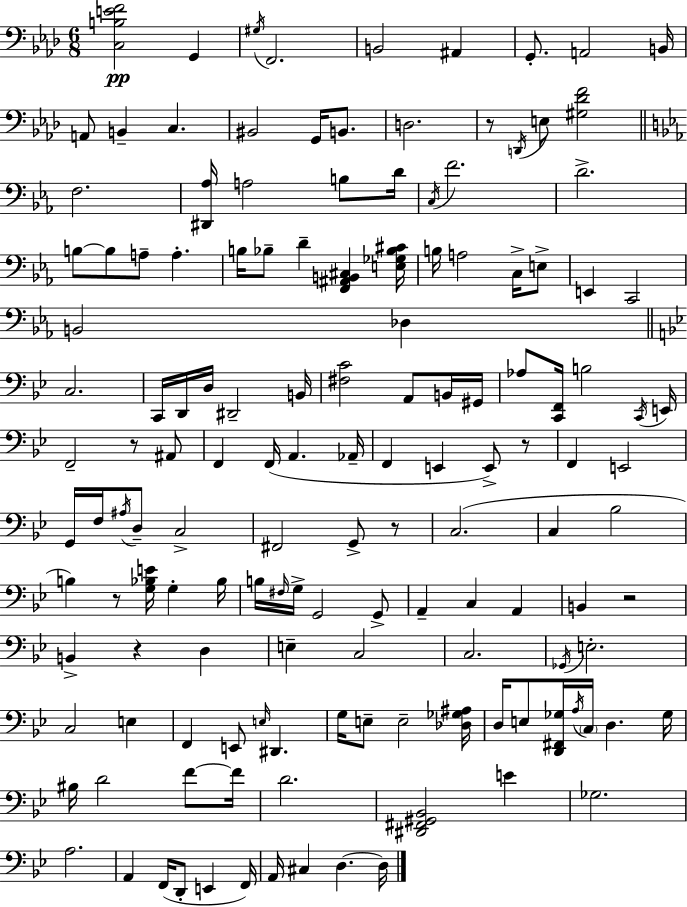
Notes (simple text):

[C3,B3,E4,F4]/h G2/q {G#3/s} F2/h. B2/h A#2/q G2/e. A2/h B2/s A2/e B2/q C3/q. B#2/h G2/s B2/e. D3/h. R/e {D2/s} E3/e [G#3,Db4,F4]/h F3/h. [D#2,Ab3]/s A3/h B3/e D4/s {C3/s} F4/h. D4/h. B3/e B3/e A3/e A3/q. B3/s Bb3/e D4/q [F2,A#2,B2,C#3]/q [E3,Gb3,Bb3,C#4]/s B3/s A3/h C3/s E3/e E2/q C2/h B2/h Db3/q C3/h. C2/s D2/s D3/s D#2/h B2/s [F#3,C4]/h A2/e B2/s G#2/s Ab3/e [C2,F2]/s B3/h {C2/s} E2/s F2/h R/e A#2/e F2/q F2/s A2/q. Ab2/s F2/q E2/q E2/e R/e F2/q E2/h G2/s F3/s {A#3/s} D3/e C3/h F#2/h G2/e R/e C3/h. C3/q Bb3/h B3/q R/e [G3,Bb3,E4]/s G3/q Bb3/s B3/s {F#3/s} G3/s G2/h G2/e A2/q C3/q A2/q B2/q R/h B2/q R/q D3/q E3/q C3/h C3/h. {Gb2/s} E3/h. C3/h E3/q F2/q E2/e {E3/s} D#2/q. G3/s E3/e E3/h [Db3,Gb3,A#3]/s D3/s E3/e [D2,F#2,Gb3]/s {A3/s} C3/s D3/q. Gb3/s B#3/s D4/h F4/e F4/s D4/h. [D#2,F#2,G#2,Bb2]/h E4/q Gb3/h. A3/h. A2/q F2/s D2/e E2/q F2/s A2/s C#3/q D3/q. D3/s